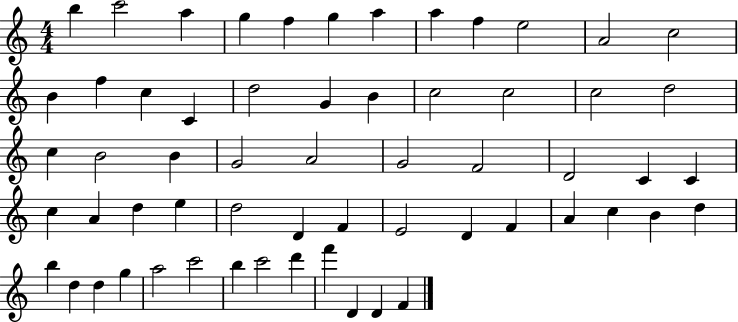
B5/q C6/h A5/q G5/q F5/q G5/q A5/q A5/q F5/q E5/h A4/h C5/h B4/q F5/q C5/q C4/q D5/h G4/q B4/q C5/h C5/h C5/h D5/h C5/q B4/h B4/q G4/h A4/h G4/h F4/h D4/h C4/q C4/q C5/q A4/q D5/q E5/q D5/h D4/q F4/q E4/h D4/q F4/q A4/q C5/q B4/q D5/q B5/q D5/q D5/q G5/q A5/h C6/h B5/q C6/h D6/q F6/q D4/q D4/q F4/q